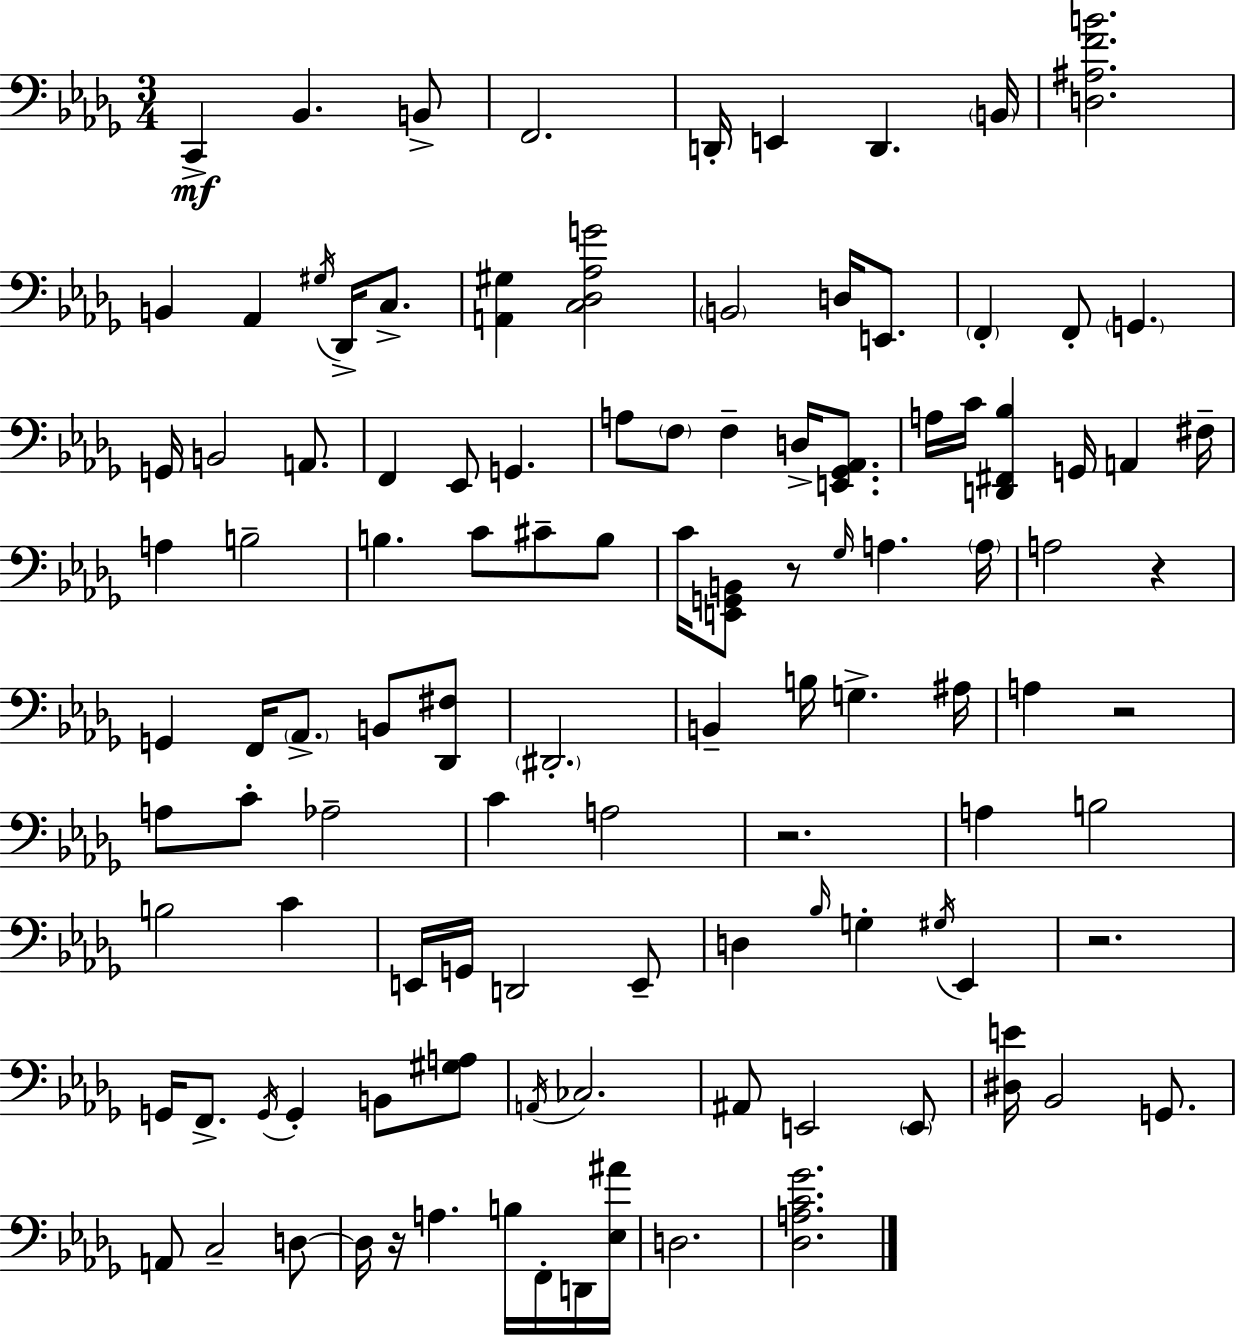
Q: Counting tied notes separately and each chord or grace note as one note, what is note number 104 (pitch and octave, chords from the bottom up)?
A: D3